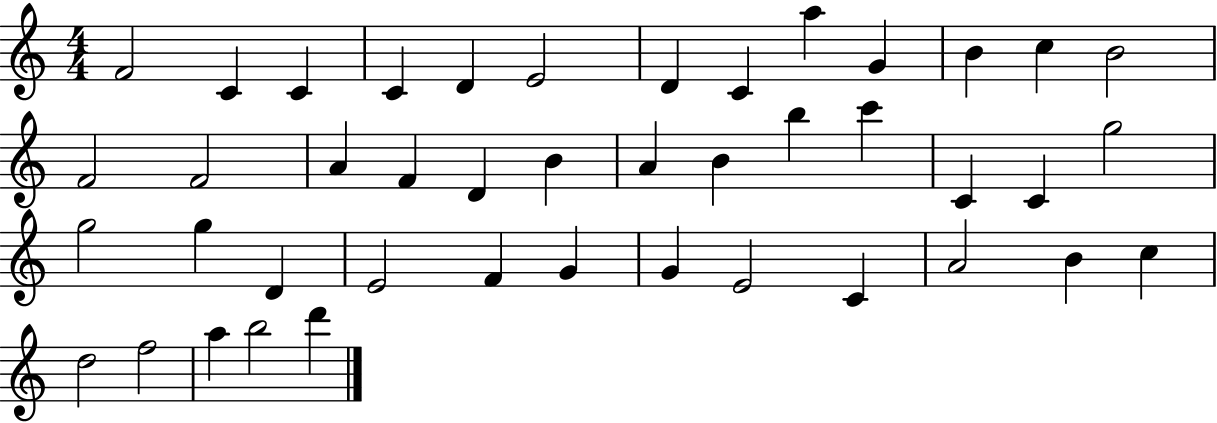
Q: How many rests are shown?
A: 0